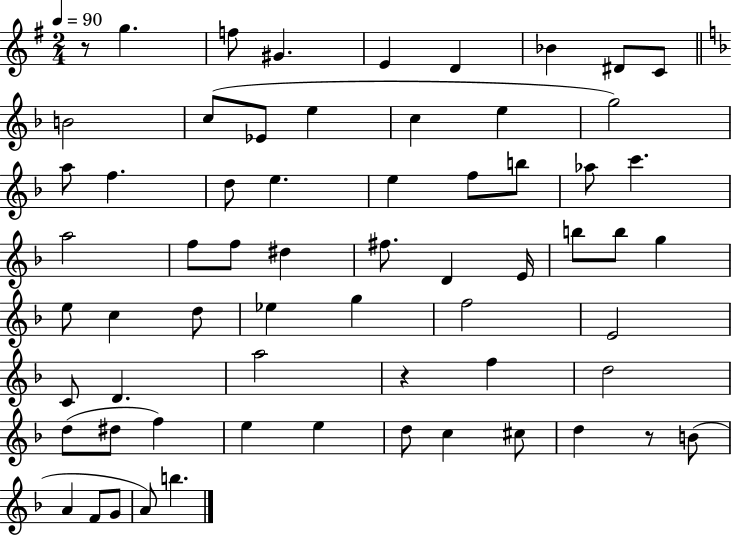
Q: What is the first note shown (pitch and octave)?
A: G5